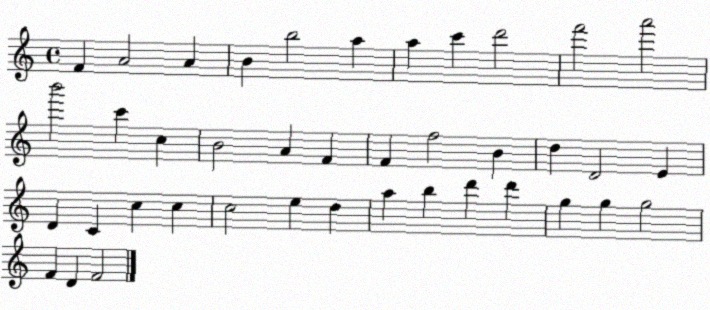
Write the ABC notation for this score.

X:1
T:
M:C
L:1/8
K:C
F2 A4 A2 | B2 b4 a2 | a2 c'2 d'4 | f'4 a'4 |
b'4 c'2 c2 | B4 A2 F2 | F2 f4 B2 | d2 D4 E2 |
D2 C2 c2 c2 | c4 e2 d2 | a2 b2 d'2 d'2 | g2 g2 g4 |
F2 D2 F4 |]